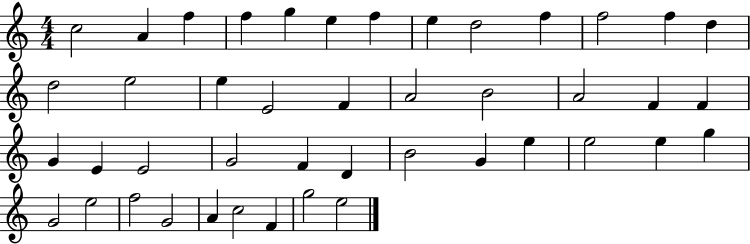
{
  \clef treble
  \numericTimeSignature
  \time 4/4
  \key c \major
  c''2 a'4 f''4 | f''4 g''4 e''4 f''4 | e''4 d''2 f''4 | f''2 f''4 d''4 | \break d''2 e''2 | e''4 e'2 f'4 | a'2 b'2 | a'2 f'4 f'4 | \break g'4 e'4 e'2 | g'2 f'4 d'4 | b'2 g'4 e''4 | e''2 e''4 g''4 | \break g'2 e''2 | f''2 g'2 | a'4 c''2 f'4 | g''2 e''2 | \break \bar "|."
}